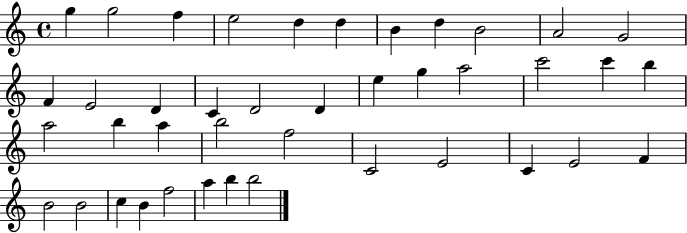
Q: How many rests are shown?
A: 0